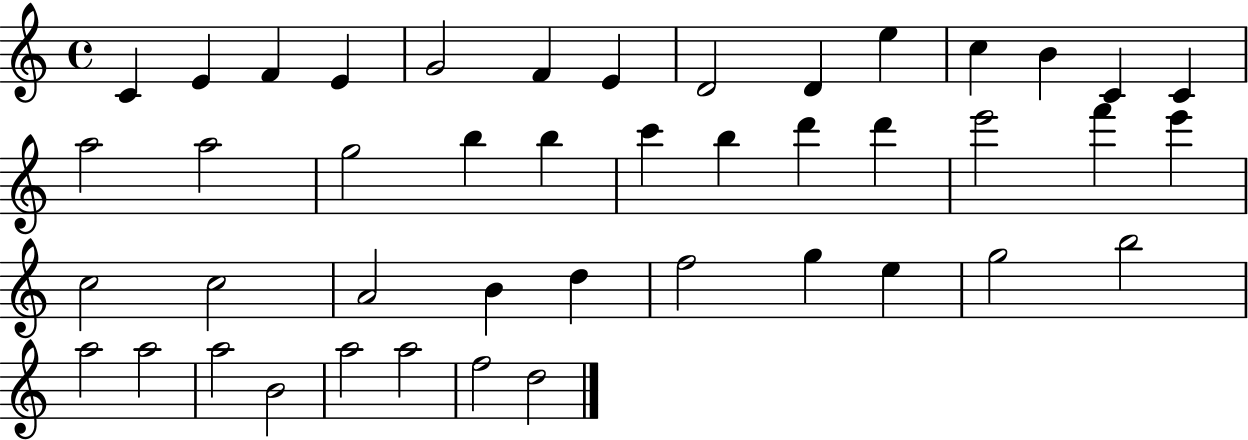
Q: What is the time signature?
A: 4/4